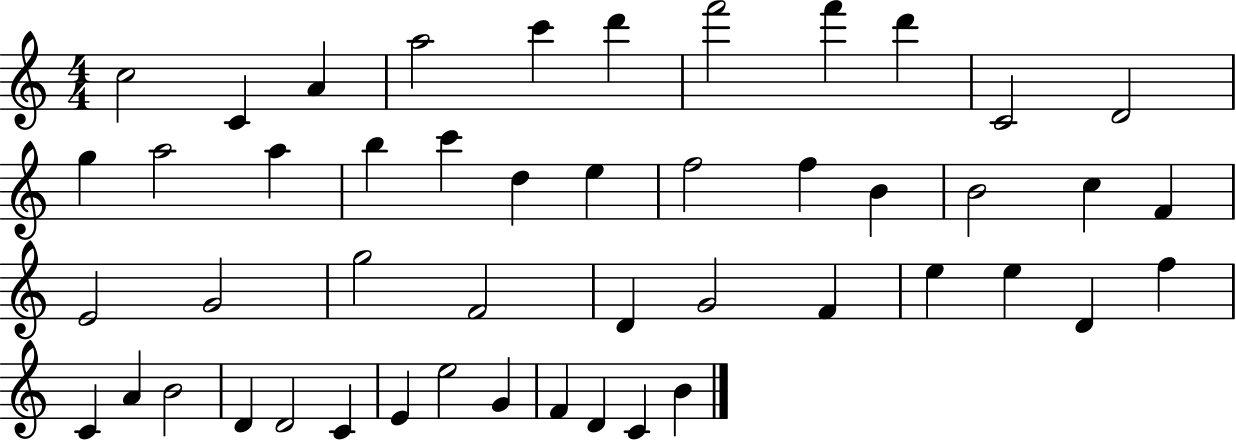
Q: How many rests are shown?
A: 0